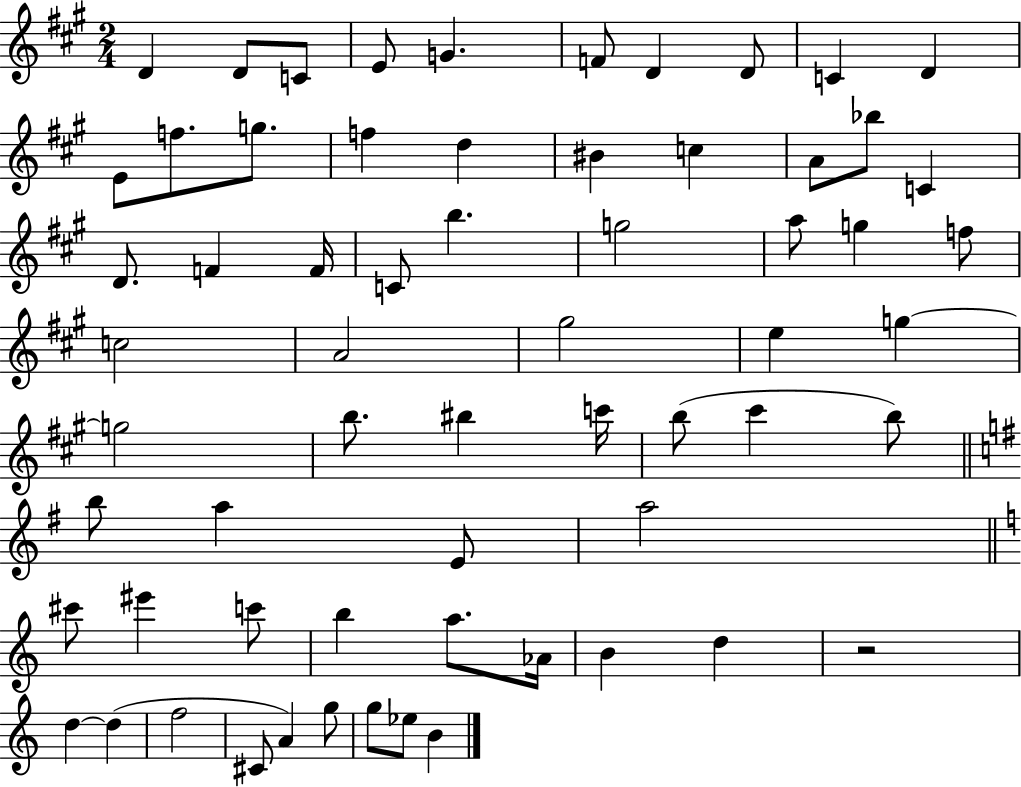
{
  \clef treble
  \numericTimeSignature
  \time 2/4
  \key a \major
  d'4 d'8 c'8 | e'8 g'4. | f'8 d'4 d'8 | c'4 d'4 | \break e'8 f''8. g''8. | f''4 d''4 | bis'4 c''4 | a'8 bes''8 c'4 | \break d'8. f'4 f'16 | c'8 b''4. | g''2 | a''8 g''4 f''8 | \break c''2 | a'2 | gis''2 | e''4 g''4~ | \break g''2 | b''8. bis''4 c'''16 | b''8( cis'''4 b''8) | \bar "||" \break \key g \major b''8 a''4 e'8 | a''2 | \bar "||" \break \key a \minor cis'''8 eis'''4 c'''8 | b''4 a''8. aes'16 | b'4 d''4 | r2 | \break d''4~ d''4( | f''2 | cis'8 a'4) g''8 | g''8 ees''8 b'4 | \break \bar "|."
}